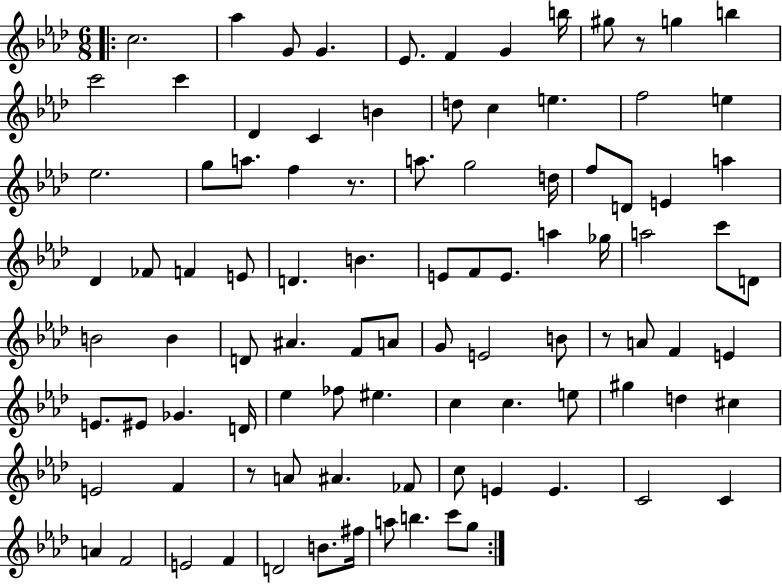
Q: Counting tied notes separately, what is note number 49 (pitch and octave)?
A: D4